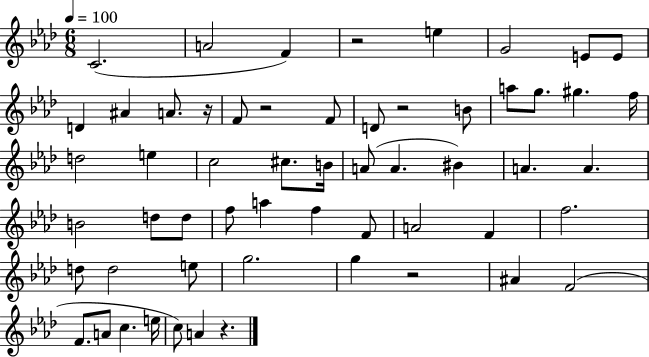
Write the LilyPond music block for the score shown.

{
  \clef treble
  \numericTimeSignature
  \time 6/8
  \key aes \major
  \tempo 4 = 100
  c'2.( | a'2 f'4) | r2 e''4 | g'2 e'8 e'8 | \break d'4 ais'4 a'8. r16 | f'8 r2 f'8 | d'8 r2 b'8 | a''8 g''8. gis''4. f''16 | \break d''2 e''4 | c''2 cis''8. b'16 | a'8( a'4. bis'4) | a'4. a'4. | \break b'2 d''8 d''8 | f''8 a''4 f''4 f'8 | a'2 f'4 | f''2. | \break d''8 d''2 e''8 | g''2. | g''4 r2 | ais'4 f'2( | \break f'8. a'8 c''4. e''16 | c''8) a'4 r4. | \bar "|."
}